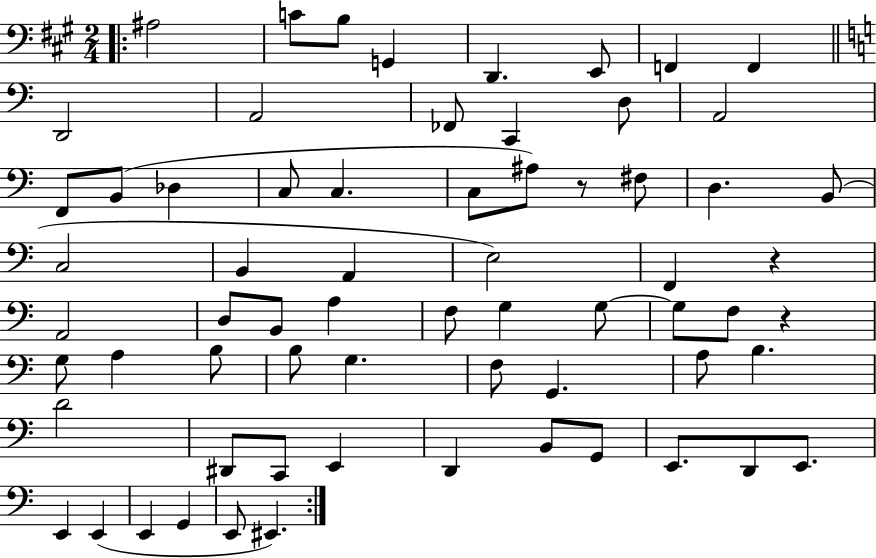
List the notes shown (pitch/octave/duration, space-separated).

A#3/h C4/e B3/e G2/q D2/q. E2/e F2/q F2/q D2/h A2/h Fb2/e C2/q D3/e A2/h F2/e B2/e Db3/q C3/e C3/q. C3/e A#3/e R/e F#3/e D3/q. B2/e C3/h B2/q A2/q E3/h F2/q R/q A2/h D3/e B2/e A3/q F3/e G3/q G3/e G3/e F3/e R/q G3/e A3/q B3/e B3/e G3/q. F3/e G2/q. A3/e B3/q. D4/h D#2/e C2/e E2/q D2/q B2/e G2/e E2/e. D2/e E2/e. E2/q E2/q E2/q G2/q E2/e E#2/q.